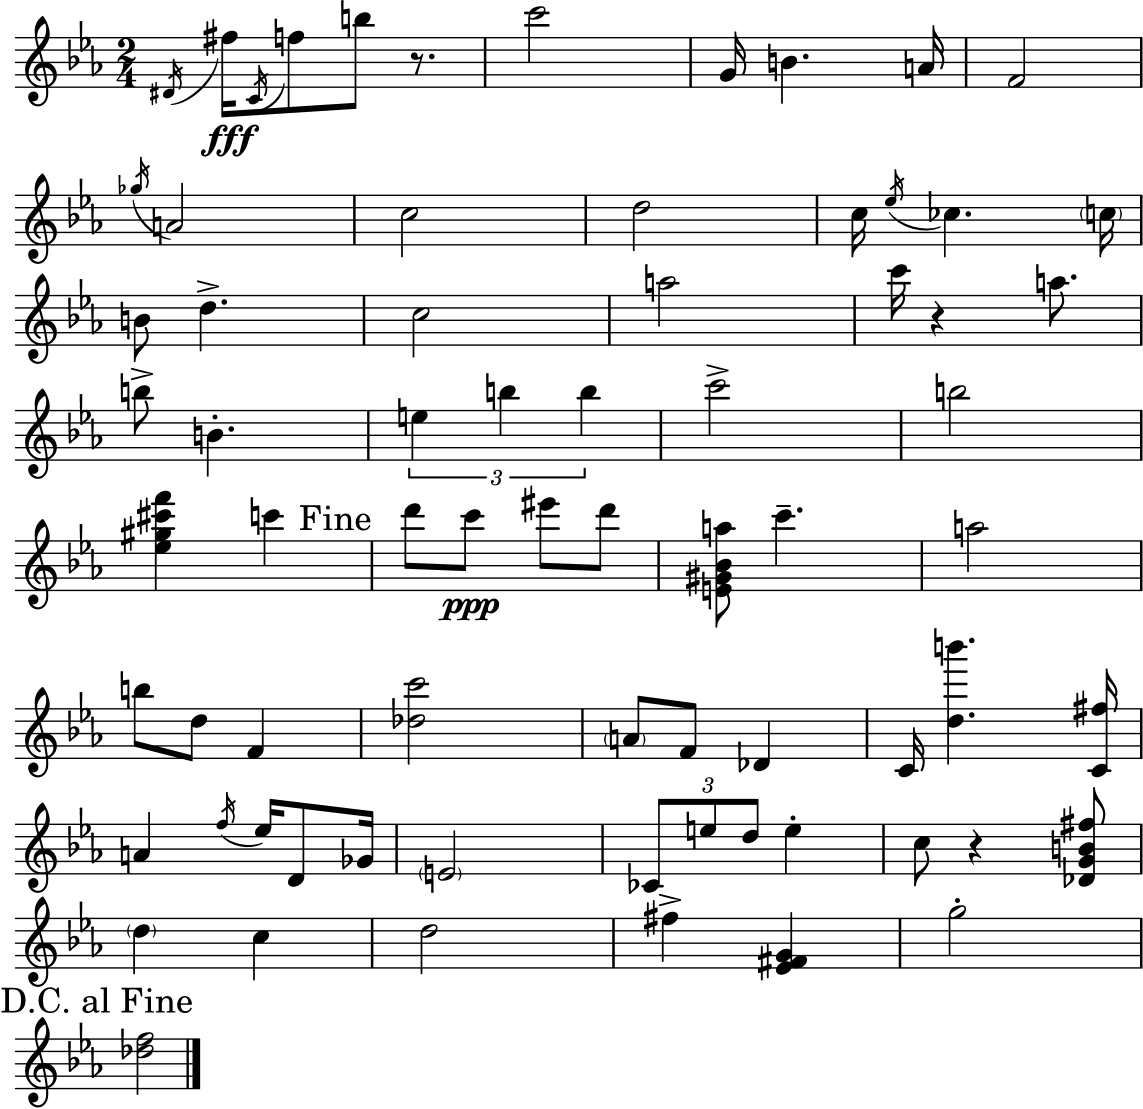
{D#4/s} F#5/s {C4/s} F5/e B5/e R/e. C6/h G4/s B4/q. A4/s F4/h {Gb5/s} A4/h C5/h D5/h C5/s {Eb5/s} Cb5/q. C5/s B4/e D5/q. C5/h A5/h C6/s R/q A5/e. B5/e B4/q. 3(E5/q B5/q B5/q) C6/h B5/h [Eb5,G#5,C#6,F6]/q C6/q D6/e C6/e E#6/e D6/e [E4,G#4,Bb4,A5]/e C6/q. A5/h B5/e D5/e F4/q [Db5,C6]/h A4/e F4/e Db4/q C4/s [D5,B6]/q. [C4,F#5]/s A4/q {F5/s} Eb5/s D4/e Gb4/s E4/h 3(Cb4/e E5/e D5/e) E5/q C5/e R/q [Db4,G4,B4,F#5]/e D5/q C5/q D5/h F#5/q [Eb4,F#4,G4]/q G5/h [Db5,F5]/h